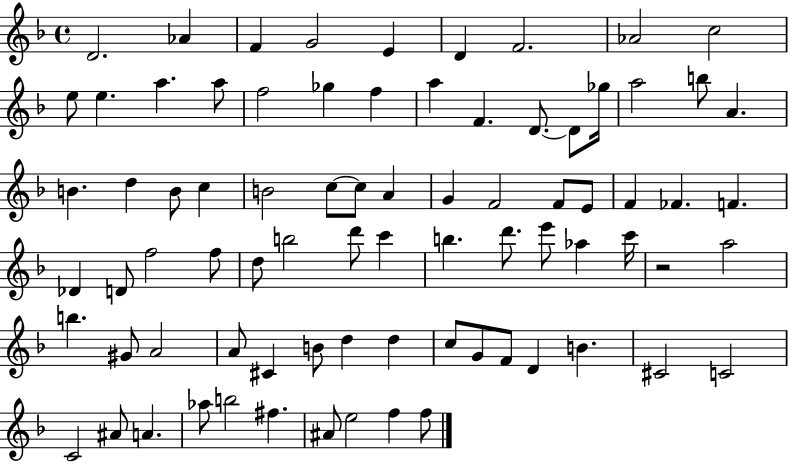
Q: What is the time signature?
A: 4/4